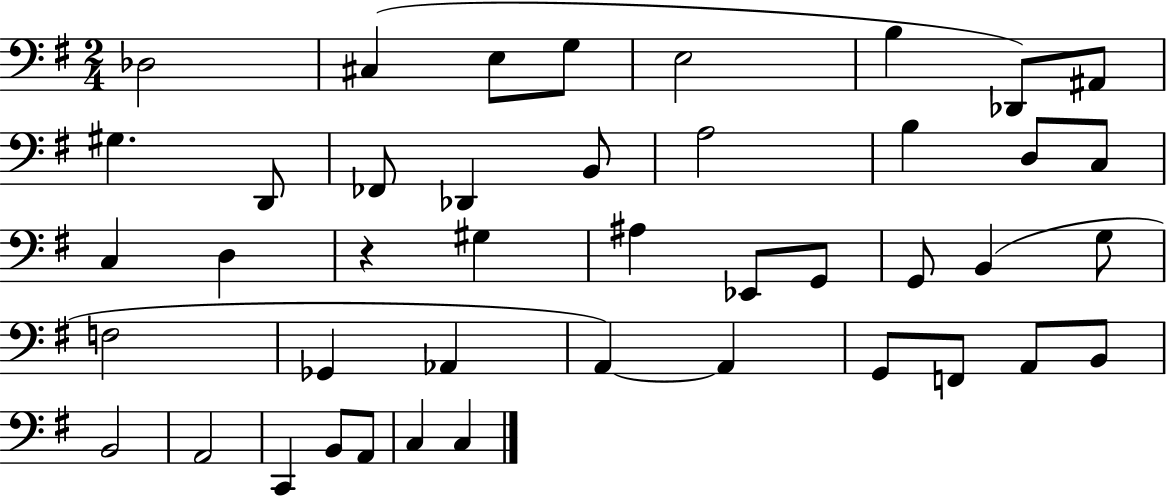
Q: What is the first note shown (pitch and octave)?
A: Db3